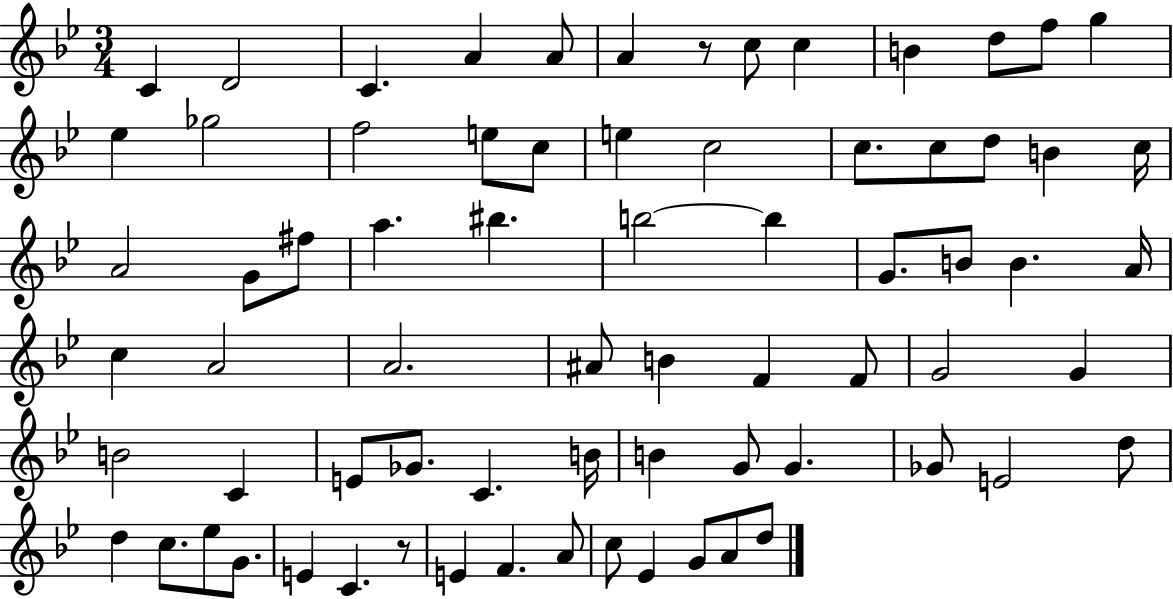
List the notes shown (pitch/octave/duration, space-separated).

C4/q D4/h C4/q. A4/q A4/e A4/q R/e C5/e C5/q B4/q D5/e F5/e G5/q Eb5/q Gb5/h F5/h E5/e C5/e E5/q C5/h C5/e. C5/e D5/e B4/q C5/s A4/h G4/e F#5/e A5/q. B#5/q. B5/h B5/q G4/e. B4/e B4/q. A4/s C5/q A4/h A4/h. A#4/e B4/q F4/q F4/e G4/h G4/q B4/h C4/q E4/e Gb4/e. C4/q. B4/s B4/q G4/e G4/q. Gb4/e E4/h D5/e D5/q C5/e. Eb5/e G4/e. E4/q C4/q. R/e E4/q F4/q. A4/e C5/e Eb4/q G4/e A4/e D5/e